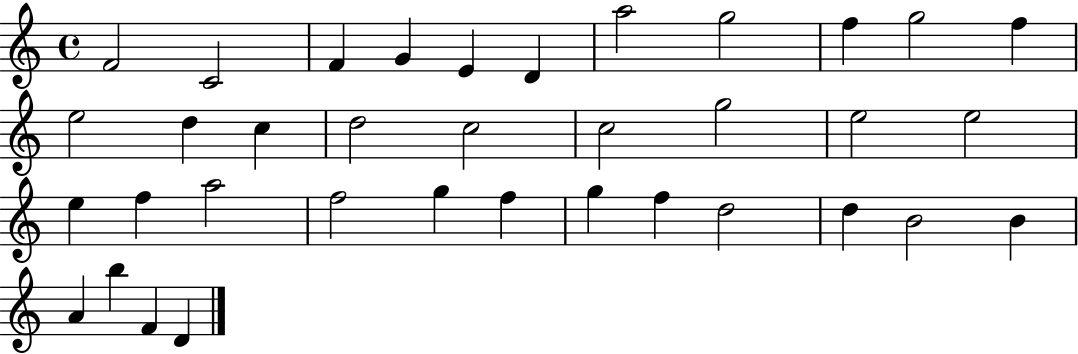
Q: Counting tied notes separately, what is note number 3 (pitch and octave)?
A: F4